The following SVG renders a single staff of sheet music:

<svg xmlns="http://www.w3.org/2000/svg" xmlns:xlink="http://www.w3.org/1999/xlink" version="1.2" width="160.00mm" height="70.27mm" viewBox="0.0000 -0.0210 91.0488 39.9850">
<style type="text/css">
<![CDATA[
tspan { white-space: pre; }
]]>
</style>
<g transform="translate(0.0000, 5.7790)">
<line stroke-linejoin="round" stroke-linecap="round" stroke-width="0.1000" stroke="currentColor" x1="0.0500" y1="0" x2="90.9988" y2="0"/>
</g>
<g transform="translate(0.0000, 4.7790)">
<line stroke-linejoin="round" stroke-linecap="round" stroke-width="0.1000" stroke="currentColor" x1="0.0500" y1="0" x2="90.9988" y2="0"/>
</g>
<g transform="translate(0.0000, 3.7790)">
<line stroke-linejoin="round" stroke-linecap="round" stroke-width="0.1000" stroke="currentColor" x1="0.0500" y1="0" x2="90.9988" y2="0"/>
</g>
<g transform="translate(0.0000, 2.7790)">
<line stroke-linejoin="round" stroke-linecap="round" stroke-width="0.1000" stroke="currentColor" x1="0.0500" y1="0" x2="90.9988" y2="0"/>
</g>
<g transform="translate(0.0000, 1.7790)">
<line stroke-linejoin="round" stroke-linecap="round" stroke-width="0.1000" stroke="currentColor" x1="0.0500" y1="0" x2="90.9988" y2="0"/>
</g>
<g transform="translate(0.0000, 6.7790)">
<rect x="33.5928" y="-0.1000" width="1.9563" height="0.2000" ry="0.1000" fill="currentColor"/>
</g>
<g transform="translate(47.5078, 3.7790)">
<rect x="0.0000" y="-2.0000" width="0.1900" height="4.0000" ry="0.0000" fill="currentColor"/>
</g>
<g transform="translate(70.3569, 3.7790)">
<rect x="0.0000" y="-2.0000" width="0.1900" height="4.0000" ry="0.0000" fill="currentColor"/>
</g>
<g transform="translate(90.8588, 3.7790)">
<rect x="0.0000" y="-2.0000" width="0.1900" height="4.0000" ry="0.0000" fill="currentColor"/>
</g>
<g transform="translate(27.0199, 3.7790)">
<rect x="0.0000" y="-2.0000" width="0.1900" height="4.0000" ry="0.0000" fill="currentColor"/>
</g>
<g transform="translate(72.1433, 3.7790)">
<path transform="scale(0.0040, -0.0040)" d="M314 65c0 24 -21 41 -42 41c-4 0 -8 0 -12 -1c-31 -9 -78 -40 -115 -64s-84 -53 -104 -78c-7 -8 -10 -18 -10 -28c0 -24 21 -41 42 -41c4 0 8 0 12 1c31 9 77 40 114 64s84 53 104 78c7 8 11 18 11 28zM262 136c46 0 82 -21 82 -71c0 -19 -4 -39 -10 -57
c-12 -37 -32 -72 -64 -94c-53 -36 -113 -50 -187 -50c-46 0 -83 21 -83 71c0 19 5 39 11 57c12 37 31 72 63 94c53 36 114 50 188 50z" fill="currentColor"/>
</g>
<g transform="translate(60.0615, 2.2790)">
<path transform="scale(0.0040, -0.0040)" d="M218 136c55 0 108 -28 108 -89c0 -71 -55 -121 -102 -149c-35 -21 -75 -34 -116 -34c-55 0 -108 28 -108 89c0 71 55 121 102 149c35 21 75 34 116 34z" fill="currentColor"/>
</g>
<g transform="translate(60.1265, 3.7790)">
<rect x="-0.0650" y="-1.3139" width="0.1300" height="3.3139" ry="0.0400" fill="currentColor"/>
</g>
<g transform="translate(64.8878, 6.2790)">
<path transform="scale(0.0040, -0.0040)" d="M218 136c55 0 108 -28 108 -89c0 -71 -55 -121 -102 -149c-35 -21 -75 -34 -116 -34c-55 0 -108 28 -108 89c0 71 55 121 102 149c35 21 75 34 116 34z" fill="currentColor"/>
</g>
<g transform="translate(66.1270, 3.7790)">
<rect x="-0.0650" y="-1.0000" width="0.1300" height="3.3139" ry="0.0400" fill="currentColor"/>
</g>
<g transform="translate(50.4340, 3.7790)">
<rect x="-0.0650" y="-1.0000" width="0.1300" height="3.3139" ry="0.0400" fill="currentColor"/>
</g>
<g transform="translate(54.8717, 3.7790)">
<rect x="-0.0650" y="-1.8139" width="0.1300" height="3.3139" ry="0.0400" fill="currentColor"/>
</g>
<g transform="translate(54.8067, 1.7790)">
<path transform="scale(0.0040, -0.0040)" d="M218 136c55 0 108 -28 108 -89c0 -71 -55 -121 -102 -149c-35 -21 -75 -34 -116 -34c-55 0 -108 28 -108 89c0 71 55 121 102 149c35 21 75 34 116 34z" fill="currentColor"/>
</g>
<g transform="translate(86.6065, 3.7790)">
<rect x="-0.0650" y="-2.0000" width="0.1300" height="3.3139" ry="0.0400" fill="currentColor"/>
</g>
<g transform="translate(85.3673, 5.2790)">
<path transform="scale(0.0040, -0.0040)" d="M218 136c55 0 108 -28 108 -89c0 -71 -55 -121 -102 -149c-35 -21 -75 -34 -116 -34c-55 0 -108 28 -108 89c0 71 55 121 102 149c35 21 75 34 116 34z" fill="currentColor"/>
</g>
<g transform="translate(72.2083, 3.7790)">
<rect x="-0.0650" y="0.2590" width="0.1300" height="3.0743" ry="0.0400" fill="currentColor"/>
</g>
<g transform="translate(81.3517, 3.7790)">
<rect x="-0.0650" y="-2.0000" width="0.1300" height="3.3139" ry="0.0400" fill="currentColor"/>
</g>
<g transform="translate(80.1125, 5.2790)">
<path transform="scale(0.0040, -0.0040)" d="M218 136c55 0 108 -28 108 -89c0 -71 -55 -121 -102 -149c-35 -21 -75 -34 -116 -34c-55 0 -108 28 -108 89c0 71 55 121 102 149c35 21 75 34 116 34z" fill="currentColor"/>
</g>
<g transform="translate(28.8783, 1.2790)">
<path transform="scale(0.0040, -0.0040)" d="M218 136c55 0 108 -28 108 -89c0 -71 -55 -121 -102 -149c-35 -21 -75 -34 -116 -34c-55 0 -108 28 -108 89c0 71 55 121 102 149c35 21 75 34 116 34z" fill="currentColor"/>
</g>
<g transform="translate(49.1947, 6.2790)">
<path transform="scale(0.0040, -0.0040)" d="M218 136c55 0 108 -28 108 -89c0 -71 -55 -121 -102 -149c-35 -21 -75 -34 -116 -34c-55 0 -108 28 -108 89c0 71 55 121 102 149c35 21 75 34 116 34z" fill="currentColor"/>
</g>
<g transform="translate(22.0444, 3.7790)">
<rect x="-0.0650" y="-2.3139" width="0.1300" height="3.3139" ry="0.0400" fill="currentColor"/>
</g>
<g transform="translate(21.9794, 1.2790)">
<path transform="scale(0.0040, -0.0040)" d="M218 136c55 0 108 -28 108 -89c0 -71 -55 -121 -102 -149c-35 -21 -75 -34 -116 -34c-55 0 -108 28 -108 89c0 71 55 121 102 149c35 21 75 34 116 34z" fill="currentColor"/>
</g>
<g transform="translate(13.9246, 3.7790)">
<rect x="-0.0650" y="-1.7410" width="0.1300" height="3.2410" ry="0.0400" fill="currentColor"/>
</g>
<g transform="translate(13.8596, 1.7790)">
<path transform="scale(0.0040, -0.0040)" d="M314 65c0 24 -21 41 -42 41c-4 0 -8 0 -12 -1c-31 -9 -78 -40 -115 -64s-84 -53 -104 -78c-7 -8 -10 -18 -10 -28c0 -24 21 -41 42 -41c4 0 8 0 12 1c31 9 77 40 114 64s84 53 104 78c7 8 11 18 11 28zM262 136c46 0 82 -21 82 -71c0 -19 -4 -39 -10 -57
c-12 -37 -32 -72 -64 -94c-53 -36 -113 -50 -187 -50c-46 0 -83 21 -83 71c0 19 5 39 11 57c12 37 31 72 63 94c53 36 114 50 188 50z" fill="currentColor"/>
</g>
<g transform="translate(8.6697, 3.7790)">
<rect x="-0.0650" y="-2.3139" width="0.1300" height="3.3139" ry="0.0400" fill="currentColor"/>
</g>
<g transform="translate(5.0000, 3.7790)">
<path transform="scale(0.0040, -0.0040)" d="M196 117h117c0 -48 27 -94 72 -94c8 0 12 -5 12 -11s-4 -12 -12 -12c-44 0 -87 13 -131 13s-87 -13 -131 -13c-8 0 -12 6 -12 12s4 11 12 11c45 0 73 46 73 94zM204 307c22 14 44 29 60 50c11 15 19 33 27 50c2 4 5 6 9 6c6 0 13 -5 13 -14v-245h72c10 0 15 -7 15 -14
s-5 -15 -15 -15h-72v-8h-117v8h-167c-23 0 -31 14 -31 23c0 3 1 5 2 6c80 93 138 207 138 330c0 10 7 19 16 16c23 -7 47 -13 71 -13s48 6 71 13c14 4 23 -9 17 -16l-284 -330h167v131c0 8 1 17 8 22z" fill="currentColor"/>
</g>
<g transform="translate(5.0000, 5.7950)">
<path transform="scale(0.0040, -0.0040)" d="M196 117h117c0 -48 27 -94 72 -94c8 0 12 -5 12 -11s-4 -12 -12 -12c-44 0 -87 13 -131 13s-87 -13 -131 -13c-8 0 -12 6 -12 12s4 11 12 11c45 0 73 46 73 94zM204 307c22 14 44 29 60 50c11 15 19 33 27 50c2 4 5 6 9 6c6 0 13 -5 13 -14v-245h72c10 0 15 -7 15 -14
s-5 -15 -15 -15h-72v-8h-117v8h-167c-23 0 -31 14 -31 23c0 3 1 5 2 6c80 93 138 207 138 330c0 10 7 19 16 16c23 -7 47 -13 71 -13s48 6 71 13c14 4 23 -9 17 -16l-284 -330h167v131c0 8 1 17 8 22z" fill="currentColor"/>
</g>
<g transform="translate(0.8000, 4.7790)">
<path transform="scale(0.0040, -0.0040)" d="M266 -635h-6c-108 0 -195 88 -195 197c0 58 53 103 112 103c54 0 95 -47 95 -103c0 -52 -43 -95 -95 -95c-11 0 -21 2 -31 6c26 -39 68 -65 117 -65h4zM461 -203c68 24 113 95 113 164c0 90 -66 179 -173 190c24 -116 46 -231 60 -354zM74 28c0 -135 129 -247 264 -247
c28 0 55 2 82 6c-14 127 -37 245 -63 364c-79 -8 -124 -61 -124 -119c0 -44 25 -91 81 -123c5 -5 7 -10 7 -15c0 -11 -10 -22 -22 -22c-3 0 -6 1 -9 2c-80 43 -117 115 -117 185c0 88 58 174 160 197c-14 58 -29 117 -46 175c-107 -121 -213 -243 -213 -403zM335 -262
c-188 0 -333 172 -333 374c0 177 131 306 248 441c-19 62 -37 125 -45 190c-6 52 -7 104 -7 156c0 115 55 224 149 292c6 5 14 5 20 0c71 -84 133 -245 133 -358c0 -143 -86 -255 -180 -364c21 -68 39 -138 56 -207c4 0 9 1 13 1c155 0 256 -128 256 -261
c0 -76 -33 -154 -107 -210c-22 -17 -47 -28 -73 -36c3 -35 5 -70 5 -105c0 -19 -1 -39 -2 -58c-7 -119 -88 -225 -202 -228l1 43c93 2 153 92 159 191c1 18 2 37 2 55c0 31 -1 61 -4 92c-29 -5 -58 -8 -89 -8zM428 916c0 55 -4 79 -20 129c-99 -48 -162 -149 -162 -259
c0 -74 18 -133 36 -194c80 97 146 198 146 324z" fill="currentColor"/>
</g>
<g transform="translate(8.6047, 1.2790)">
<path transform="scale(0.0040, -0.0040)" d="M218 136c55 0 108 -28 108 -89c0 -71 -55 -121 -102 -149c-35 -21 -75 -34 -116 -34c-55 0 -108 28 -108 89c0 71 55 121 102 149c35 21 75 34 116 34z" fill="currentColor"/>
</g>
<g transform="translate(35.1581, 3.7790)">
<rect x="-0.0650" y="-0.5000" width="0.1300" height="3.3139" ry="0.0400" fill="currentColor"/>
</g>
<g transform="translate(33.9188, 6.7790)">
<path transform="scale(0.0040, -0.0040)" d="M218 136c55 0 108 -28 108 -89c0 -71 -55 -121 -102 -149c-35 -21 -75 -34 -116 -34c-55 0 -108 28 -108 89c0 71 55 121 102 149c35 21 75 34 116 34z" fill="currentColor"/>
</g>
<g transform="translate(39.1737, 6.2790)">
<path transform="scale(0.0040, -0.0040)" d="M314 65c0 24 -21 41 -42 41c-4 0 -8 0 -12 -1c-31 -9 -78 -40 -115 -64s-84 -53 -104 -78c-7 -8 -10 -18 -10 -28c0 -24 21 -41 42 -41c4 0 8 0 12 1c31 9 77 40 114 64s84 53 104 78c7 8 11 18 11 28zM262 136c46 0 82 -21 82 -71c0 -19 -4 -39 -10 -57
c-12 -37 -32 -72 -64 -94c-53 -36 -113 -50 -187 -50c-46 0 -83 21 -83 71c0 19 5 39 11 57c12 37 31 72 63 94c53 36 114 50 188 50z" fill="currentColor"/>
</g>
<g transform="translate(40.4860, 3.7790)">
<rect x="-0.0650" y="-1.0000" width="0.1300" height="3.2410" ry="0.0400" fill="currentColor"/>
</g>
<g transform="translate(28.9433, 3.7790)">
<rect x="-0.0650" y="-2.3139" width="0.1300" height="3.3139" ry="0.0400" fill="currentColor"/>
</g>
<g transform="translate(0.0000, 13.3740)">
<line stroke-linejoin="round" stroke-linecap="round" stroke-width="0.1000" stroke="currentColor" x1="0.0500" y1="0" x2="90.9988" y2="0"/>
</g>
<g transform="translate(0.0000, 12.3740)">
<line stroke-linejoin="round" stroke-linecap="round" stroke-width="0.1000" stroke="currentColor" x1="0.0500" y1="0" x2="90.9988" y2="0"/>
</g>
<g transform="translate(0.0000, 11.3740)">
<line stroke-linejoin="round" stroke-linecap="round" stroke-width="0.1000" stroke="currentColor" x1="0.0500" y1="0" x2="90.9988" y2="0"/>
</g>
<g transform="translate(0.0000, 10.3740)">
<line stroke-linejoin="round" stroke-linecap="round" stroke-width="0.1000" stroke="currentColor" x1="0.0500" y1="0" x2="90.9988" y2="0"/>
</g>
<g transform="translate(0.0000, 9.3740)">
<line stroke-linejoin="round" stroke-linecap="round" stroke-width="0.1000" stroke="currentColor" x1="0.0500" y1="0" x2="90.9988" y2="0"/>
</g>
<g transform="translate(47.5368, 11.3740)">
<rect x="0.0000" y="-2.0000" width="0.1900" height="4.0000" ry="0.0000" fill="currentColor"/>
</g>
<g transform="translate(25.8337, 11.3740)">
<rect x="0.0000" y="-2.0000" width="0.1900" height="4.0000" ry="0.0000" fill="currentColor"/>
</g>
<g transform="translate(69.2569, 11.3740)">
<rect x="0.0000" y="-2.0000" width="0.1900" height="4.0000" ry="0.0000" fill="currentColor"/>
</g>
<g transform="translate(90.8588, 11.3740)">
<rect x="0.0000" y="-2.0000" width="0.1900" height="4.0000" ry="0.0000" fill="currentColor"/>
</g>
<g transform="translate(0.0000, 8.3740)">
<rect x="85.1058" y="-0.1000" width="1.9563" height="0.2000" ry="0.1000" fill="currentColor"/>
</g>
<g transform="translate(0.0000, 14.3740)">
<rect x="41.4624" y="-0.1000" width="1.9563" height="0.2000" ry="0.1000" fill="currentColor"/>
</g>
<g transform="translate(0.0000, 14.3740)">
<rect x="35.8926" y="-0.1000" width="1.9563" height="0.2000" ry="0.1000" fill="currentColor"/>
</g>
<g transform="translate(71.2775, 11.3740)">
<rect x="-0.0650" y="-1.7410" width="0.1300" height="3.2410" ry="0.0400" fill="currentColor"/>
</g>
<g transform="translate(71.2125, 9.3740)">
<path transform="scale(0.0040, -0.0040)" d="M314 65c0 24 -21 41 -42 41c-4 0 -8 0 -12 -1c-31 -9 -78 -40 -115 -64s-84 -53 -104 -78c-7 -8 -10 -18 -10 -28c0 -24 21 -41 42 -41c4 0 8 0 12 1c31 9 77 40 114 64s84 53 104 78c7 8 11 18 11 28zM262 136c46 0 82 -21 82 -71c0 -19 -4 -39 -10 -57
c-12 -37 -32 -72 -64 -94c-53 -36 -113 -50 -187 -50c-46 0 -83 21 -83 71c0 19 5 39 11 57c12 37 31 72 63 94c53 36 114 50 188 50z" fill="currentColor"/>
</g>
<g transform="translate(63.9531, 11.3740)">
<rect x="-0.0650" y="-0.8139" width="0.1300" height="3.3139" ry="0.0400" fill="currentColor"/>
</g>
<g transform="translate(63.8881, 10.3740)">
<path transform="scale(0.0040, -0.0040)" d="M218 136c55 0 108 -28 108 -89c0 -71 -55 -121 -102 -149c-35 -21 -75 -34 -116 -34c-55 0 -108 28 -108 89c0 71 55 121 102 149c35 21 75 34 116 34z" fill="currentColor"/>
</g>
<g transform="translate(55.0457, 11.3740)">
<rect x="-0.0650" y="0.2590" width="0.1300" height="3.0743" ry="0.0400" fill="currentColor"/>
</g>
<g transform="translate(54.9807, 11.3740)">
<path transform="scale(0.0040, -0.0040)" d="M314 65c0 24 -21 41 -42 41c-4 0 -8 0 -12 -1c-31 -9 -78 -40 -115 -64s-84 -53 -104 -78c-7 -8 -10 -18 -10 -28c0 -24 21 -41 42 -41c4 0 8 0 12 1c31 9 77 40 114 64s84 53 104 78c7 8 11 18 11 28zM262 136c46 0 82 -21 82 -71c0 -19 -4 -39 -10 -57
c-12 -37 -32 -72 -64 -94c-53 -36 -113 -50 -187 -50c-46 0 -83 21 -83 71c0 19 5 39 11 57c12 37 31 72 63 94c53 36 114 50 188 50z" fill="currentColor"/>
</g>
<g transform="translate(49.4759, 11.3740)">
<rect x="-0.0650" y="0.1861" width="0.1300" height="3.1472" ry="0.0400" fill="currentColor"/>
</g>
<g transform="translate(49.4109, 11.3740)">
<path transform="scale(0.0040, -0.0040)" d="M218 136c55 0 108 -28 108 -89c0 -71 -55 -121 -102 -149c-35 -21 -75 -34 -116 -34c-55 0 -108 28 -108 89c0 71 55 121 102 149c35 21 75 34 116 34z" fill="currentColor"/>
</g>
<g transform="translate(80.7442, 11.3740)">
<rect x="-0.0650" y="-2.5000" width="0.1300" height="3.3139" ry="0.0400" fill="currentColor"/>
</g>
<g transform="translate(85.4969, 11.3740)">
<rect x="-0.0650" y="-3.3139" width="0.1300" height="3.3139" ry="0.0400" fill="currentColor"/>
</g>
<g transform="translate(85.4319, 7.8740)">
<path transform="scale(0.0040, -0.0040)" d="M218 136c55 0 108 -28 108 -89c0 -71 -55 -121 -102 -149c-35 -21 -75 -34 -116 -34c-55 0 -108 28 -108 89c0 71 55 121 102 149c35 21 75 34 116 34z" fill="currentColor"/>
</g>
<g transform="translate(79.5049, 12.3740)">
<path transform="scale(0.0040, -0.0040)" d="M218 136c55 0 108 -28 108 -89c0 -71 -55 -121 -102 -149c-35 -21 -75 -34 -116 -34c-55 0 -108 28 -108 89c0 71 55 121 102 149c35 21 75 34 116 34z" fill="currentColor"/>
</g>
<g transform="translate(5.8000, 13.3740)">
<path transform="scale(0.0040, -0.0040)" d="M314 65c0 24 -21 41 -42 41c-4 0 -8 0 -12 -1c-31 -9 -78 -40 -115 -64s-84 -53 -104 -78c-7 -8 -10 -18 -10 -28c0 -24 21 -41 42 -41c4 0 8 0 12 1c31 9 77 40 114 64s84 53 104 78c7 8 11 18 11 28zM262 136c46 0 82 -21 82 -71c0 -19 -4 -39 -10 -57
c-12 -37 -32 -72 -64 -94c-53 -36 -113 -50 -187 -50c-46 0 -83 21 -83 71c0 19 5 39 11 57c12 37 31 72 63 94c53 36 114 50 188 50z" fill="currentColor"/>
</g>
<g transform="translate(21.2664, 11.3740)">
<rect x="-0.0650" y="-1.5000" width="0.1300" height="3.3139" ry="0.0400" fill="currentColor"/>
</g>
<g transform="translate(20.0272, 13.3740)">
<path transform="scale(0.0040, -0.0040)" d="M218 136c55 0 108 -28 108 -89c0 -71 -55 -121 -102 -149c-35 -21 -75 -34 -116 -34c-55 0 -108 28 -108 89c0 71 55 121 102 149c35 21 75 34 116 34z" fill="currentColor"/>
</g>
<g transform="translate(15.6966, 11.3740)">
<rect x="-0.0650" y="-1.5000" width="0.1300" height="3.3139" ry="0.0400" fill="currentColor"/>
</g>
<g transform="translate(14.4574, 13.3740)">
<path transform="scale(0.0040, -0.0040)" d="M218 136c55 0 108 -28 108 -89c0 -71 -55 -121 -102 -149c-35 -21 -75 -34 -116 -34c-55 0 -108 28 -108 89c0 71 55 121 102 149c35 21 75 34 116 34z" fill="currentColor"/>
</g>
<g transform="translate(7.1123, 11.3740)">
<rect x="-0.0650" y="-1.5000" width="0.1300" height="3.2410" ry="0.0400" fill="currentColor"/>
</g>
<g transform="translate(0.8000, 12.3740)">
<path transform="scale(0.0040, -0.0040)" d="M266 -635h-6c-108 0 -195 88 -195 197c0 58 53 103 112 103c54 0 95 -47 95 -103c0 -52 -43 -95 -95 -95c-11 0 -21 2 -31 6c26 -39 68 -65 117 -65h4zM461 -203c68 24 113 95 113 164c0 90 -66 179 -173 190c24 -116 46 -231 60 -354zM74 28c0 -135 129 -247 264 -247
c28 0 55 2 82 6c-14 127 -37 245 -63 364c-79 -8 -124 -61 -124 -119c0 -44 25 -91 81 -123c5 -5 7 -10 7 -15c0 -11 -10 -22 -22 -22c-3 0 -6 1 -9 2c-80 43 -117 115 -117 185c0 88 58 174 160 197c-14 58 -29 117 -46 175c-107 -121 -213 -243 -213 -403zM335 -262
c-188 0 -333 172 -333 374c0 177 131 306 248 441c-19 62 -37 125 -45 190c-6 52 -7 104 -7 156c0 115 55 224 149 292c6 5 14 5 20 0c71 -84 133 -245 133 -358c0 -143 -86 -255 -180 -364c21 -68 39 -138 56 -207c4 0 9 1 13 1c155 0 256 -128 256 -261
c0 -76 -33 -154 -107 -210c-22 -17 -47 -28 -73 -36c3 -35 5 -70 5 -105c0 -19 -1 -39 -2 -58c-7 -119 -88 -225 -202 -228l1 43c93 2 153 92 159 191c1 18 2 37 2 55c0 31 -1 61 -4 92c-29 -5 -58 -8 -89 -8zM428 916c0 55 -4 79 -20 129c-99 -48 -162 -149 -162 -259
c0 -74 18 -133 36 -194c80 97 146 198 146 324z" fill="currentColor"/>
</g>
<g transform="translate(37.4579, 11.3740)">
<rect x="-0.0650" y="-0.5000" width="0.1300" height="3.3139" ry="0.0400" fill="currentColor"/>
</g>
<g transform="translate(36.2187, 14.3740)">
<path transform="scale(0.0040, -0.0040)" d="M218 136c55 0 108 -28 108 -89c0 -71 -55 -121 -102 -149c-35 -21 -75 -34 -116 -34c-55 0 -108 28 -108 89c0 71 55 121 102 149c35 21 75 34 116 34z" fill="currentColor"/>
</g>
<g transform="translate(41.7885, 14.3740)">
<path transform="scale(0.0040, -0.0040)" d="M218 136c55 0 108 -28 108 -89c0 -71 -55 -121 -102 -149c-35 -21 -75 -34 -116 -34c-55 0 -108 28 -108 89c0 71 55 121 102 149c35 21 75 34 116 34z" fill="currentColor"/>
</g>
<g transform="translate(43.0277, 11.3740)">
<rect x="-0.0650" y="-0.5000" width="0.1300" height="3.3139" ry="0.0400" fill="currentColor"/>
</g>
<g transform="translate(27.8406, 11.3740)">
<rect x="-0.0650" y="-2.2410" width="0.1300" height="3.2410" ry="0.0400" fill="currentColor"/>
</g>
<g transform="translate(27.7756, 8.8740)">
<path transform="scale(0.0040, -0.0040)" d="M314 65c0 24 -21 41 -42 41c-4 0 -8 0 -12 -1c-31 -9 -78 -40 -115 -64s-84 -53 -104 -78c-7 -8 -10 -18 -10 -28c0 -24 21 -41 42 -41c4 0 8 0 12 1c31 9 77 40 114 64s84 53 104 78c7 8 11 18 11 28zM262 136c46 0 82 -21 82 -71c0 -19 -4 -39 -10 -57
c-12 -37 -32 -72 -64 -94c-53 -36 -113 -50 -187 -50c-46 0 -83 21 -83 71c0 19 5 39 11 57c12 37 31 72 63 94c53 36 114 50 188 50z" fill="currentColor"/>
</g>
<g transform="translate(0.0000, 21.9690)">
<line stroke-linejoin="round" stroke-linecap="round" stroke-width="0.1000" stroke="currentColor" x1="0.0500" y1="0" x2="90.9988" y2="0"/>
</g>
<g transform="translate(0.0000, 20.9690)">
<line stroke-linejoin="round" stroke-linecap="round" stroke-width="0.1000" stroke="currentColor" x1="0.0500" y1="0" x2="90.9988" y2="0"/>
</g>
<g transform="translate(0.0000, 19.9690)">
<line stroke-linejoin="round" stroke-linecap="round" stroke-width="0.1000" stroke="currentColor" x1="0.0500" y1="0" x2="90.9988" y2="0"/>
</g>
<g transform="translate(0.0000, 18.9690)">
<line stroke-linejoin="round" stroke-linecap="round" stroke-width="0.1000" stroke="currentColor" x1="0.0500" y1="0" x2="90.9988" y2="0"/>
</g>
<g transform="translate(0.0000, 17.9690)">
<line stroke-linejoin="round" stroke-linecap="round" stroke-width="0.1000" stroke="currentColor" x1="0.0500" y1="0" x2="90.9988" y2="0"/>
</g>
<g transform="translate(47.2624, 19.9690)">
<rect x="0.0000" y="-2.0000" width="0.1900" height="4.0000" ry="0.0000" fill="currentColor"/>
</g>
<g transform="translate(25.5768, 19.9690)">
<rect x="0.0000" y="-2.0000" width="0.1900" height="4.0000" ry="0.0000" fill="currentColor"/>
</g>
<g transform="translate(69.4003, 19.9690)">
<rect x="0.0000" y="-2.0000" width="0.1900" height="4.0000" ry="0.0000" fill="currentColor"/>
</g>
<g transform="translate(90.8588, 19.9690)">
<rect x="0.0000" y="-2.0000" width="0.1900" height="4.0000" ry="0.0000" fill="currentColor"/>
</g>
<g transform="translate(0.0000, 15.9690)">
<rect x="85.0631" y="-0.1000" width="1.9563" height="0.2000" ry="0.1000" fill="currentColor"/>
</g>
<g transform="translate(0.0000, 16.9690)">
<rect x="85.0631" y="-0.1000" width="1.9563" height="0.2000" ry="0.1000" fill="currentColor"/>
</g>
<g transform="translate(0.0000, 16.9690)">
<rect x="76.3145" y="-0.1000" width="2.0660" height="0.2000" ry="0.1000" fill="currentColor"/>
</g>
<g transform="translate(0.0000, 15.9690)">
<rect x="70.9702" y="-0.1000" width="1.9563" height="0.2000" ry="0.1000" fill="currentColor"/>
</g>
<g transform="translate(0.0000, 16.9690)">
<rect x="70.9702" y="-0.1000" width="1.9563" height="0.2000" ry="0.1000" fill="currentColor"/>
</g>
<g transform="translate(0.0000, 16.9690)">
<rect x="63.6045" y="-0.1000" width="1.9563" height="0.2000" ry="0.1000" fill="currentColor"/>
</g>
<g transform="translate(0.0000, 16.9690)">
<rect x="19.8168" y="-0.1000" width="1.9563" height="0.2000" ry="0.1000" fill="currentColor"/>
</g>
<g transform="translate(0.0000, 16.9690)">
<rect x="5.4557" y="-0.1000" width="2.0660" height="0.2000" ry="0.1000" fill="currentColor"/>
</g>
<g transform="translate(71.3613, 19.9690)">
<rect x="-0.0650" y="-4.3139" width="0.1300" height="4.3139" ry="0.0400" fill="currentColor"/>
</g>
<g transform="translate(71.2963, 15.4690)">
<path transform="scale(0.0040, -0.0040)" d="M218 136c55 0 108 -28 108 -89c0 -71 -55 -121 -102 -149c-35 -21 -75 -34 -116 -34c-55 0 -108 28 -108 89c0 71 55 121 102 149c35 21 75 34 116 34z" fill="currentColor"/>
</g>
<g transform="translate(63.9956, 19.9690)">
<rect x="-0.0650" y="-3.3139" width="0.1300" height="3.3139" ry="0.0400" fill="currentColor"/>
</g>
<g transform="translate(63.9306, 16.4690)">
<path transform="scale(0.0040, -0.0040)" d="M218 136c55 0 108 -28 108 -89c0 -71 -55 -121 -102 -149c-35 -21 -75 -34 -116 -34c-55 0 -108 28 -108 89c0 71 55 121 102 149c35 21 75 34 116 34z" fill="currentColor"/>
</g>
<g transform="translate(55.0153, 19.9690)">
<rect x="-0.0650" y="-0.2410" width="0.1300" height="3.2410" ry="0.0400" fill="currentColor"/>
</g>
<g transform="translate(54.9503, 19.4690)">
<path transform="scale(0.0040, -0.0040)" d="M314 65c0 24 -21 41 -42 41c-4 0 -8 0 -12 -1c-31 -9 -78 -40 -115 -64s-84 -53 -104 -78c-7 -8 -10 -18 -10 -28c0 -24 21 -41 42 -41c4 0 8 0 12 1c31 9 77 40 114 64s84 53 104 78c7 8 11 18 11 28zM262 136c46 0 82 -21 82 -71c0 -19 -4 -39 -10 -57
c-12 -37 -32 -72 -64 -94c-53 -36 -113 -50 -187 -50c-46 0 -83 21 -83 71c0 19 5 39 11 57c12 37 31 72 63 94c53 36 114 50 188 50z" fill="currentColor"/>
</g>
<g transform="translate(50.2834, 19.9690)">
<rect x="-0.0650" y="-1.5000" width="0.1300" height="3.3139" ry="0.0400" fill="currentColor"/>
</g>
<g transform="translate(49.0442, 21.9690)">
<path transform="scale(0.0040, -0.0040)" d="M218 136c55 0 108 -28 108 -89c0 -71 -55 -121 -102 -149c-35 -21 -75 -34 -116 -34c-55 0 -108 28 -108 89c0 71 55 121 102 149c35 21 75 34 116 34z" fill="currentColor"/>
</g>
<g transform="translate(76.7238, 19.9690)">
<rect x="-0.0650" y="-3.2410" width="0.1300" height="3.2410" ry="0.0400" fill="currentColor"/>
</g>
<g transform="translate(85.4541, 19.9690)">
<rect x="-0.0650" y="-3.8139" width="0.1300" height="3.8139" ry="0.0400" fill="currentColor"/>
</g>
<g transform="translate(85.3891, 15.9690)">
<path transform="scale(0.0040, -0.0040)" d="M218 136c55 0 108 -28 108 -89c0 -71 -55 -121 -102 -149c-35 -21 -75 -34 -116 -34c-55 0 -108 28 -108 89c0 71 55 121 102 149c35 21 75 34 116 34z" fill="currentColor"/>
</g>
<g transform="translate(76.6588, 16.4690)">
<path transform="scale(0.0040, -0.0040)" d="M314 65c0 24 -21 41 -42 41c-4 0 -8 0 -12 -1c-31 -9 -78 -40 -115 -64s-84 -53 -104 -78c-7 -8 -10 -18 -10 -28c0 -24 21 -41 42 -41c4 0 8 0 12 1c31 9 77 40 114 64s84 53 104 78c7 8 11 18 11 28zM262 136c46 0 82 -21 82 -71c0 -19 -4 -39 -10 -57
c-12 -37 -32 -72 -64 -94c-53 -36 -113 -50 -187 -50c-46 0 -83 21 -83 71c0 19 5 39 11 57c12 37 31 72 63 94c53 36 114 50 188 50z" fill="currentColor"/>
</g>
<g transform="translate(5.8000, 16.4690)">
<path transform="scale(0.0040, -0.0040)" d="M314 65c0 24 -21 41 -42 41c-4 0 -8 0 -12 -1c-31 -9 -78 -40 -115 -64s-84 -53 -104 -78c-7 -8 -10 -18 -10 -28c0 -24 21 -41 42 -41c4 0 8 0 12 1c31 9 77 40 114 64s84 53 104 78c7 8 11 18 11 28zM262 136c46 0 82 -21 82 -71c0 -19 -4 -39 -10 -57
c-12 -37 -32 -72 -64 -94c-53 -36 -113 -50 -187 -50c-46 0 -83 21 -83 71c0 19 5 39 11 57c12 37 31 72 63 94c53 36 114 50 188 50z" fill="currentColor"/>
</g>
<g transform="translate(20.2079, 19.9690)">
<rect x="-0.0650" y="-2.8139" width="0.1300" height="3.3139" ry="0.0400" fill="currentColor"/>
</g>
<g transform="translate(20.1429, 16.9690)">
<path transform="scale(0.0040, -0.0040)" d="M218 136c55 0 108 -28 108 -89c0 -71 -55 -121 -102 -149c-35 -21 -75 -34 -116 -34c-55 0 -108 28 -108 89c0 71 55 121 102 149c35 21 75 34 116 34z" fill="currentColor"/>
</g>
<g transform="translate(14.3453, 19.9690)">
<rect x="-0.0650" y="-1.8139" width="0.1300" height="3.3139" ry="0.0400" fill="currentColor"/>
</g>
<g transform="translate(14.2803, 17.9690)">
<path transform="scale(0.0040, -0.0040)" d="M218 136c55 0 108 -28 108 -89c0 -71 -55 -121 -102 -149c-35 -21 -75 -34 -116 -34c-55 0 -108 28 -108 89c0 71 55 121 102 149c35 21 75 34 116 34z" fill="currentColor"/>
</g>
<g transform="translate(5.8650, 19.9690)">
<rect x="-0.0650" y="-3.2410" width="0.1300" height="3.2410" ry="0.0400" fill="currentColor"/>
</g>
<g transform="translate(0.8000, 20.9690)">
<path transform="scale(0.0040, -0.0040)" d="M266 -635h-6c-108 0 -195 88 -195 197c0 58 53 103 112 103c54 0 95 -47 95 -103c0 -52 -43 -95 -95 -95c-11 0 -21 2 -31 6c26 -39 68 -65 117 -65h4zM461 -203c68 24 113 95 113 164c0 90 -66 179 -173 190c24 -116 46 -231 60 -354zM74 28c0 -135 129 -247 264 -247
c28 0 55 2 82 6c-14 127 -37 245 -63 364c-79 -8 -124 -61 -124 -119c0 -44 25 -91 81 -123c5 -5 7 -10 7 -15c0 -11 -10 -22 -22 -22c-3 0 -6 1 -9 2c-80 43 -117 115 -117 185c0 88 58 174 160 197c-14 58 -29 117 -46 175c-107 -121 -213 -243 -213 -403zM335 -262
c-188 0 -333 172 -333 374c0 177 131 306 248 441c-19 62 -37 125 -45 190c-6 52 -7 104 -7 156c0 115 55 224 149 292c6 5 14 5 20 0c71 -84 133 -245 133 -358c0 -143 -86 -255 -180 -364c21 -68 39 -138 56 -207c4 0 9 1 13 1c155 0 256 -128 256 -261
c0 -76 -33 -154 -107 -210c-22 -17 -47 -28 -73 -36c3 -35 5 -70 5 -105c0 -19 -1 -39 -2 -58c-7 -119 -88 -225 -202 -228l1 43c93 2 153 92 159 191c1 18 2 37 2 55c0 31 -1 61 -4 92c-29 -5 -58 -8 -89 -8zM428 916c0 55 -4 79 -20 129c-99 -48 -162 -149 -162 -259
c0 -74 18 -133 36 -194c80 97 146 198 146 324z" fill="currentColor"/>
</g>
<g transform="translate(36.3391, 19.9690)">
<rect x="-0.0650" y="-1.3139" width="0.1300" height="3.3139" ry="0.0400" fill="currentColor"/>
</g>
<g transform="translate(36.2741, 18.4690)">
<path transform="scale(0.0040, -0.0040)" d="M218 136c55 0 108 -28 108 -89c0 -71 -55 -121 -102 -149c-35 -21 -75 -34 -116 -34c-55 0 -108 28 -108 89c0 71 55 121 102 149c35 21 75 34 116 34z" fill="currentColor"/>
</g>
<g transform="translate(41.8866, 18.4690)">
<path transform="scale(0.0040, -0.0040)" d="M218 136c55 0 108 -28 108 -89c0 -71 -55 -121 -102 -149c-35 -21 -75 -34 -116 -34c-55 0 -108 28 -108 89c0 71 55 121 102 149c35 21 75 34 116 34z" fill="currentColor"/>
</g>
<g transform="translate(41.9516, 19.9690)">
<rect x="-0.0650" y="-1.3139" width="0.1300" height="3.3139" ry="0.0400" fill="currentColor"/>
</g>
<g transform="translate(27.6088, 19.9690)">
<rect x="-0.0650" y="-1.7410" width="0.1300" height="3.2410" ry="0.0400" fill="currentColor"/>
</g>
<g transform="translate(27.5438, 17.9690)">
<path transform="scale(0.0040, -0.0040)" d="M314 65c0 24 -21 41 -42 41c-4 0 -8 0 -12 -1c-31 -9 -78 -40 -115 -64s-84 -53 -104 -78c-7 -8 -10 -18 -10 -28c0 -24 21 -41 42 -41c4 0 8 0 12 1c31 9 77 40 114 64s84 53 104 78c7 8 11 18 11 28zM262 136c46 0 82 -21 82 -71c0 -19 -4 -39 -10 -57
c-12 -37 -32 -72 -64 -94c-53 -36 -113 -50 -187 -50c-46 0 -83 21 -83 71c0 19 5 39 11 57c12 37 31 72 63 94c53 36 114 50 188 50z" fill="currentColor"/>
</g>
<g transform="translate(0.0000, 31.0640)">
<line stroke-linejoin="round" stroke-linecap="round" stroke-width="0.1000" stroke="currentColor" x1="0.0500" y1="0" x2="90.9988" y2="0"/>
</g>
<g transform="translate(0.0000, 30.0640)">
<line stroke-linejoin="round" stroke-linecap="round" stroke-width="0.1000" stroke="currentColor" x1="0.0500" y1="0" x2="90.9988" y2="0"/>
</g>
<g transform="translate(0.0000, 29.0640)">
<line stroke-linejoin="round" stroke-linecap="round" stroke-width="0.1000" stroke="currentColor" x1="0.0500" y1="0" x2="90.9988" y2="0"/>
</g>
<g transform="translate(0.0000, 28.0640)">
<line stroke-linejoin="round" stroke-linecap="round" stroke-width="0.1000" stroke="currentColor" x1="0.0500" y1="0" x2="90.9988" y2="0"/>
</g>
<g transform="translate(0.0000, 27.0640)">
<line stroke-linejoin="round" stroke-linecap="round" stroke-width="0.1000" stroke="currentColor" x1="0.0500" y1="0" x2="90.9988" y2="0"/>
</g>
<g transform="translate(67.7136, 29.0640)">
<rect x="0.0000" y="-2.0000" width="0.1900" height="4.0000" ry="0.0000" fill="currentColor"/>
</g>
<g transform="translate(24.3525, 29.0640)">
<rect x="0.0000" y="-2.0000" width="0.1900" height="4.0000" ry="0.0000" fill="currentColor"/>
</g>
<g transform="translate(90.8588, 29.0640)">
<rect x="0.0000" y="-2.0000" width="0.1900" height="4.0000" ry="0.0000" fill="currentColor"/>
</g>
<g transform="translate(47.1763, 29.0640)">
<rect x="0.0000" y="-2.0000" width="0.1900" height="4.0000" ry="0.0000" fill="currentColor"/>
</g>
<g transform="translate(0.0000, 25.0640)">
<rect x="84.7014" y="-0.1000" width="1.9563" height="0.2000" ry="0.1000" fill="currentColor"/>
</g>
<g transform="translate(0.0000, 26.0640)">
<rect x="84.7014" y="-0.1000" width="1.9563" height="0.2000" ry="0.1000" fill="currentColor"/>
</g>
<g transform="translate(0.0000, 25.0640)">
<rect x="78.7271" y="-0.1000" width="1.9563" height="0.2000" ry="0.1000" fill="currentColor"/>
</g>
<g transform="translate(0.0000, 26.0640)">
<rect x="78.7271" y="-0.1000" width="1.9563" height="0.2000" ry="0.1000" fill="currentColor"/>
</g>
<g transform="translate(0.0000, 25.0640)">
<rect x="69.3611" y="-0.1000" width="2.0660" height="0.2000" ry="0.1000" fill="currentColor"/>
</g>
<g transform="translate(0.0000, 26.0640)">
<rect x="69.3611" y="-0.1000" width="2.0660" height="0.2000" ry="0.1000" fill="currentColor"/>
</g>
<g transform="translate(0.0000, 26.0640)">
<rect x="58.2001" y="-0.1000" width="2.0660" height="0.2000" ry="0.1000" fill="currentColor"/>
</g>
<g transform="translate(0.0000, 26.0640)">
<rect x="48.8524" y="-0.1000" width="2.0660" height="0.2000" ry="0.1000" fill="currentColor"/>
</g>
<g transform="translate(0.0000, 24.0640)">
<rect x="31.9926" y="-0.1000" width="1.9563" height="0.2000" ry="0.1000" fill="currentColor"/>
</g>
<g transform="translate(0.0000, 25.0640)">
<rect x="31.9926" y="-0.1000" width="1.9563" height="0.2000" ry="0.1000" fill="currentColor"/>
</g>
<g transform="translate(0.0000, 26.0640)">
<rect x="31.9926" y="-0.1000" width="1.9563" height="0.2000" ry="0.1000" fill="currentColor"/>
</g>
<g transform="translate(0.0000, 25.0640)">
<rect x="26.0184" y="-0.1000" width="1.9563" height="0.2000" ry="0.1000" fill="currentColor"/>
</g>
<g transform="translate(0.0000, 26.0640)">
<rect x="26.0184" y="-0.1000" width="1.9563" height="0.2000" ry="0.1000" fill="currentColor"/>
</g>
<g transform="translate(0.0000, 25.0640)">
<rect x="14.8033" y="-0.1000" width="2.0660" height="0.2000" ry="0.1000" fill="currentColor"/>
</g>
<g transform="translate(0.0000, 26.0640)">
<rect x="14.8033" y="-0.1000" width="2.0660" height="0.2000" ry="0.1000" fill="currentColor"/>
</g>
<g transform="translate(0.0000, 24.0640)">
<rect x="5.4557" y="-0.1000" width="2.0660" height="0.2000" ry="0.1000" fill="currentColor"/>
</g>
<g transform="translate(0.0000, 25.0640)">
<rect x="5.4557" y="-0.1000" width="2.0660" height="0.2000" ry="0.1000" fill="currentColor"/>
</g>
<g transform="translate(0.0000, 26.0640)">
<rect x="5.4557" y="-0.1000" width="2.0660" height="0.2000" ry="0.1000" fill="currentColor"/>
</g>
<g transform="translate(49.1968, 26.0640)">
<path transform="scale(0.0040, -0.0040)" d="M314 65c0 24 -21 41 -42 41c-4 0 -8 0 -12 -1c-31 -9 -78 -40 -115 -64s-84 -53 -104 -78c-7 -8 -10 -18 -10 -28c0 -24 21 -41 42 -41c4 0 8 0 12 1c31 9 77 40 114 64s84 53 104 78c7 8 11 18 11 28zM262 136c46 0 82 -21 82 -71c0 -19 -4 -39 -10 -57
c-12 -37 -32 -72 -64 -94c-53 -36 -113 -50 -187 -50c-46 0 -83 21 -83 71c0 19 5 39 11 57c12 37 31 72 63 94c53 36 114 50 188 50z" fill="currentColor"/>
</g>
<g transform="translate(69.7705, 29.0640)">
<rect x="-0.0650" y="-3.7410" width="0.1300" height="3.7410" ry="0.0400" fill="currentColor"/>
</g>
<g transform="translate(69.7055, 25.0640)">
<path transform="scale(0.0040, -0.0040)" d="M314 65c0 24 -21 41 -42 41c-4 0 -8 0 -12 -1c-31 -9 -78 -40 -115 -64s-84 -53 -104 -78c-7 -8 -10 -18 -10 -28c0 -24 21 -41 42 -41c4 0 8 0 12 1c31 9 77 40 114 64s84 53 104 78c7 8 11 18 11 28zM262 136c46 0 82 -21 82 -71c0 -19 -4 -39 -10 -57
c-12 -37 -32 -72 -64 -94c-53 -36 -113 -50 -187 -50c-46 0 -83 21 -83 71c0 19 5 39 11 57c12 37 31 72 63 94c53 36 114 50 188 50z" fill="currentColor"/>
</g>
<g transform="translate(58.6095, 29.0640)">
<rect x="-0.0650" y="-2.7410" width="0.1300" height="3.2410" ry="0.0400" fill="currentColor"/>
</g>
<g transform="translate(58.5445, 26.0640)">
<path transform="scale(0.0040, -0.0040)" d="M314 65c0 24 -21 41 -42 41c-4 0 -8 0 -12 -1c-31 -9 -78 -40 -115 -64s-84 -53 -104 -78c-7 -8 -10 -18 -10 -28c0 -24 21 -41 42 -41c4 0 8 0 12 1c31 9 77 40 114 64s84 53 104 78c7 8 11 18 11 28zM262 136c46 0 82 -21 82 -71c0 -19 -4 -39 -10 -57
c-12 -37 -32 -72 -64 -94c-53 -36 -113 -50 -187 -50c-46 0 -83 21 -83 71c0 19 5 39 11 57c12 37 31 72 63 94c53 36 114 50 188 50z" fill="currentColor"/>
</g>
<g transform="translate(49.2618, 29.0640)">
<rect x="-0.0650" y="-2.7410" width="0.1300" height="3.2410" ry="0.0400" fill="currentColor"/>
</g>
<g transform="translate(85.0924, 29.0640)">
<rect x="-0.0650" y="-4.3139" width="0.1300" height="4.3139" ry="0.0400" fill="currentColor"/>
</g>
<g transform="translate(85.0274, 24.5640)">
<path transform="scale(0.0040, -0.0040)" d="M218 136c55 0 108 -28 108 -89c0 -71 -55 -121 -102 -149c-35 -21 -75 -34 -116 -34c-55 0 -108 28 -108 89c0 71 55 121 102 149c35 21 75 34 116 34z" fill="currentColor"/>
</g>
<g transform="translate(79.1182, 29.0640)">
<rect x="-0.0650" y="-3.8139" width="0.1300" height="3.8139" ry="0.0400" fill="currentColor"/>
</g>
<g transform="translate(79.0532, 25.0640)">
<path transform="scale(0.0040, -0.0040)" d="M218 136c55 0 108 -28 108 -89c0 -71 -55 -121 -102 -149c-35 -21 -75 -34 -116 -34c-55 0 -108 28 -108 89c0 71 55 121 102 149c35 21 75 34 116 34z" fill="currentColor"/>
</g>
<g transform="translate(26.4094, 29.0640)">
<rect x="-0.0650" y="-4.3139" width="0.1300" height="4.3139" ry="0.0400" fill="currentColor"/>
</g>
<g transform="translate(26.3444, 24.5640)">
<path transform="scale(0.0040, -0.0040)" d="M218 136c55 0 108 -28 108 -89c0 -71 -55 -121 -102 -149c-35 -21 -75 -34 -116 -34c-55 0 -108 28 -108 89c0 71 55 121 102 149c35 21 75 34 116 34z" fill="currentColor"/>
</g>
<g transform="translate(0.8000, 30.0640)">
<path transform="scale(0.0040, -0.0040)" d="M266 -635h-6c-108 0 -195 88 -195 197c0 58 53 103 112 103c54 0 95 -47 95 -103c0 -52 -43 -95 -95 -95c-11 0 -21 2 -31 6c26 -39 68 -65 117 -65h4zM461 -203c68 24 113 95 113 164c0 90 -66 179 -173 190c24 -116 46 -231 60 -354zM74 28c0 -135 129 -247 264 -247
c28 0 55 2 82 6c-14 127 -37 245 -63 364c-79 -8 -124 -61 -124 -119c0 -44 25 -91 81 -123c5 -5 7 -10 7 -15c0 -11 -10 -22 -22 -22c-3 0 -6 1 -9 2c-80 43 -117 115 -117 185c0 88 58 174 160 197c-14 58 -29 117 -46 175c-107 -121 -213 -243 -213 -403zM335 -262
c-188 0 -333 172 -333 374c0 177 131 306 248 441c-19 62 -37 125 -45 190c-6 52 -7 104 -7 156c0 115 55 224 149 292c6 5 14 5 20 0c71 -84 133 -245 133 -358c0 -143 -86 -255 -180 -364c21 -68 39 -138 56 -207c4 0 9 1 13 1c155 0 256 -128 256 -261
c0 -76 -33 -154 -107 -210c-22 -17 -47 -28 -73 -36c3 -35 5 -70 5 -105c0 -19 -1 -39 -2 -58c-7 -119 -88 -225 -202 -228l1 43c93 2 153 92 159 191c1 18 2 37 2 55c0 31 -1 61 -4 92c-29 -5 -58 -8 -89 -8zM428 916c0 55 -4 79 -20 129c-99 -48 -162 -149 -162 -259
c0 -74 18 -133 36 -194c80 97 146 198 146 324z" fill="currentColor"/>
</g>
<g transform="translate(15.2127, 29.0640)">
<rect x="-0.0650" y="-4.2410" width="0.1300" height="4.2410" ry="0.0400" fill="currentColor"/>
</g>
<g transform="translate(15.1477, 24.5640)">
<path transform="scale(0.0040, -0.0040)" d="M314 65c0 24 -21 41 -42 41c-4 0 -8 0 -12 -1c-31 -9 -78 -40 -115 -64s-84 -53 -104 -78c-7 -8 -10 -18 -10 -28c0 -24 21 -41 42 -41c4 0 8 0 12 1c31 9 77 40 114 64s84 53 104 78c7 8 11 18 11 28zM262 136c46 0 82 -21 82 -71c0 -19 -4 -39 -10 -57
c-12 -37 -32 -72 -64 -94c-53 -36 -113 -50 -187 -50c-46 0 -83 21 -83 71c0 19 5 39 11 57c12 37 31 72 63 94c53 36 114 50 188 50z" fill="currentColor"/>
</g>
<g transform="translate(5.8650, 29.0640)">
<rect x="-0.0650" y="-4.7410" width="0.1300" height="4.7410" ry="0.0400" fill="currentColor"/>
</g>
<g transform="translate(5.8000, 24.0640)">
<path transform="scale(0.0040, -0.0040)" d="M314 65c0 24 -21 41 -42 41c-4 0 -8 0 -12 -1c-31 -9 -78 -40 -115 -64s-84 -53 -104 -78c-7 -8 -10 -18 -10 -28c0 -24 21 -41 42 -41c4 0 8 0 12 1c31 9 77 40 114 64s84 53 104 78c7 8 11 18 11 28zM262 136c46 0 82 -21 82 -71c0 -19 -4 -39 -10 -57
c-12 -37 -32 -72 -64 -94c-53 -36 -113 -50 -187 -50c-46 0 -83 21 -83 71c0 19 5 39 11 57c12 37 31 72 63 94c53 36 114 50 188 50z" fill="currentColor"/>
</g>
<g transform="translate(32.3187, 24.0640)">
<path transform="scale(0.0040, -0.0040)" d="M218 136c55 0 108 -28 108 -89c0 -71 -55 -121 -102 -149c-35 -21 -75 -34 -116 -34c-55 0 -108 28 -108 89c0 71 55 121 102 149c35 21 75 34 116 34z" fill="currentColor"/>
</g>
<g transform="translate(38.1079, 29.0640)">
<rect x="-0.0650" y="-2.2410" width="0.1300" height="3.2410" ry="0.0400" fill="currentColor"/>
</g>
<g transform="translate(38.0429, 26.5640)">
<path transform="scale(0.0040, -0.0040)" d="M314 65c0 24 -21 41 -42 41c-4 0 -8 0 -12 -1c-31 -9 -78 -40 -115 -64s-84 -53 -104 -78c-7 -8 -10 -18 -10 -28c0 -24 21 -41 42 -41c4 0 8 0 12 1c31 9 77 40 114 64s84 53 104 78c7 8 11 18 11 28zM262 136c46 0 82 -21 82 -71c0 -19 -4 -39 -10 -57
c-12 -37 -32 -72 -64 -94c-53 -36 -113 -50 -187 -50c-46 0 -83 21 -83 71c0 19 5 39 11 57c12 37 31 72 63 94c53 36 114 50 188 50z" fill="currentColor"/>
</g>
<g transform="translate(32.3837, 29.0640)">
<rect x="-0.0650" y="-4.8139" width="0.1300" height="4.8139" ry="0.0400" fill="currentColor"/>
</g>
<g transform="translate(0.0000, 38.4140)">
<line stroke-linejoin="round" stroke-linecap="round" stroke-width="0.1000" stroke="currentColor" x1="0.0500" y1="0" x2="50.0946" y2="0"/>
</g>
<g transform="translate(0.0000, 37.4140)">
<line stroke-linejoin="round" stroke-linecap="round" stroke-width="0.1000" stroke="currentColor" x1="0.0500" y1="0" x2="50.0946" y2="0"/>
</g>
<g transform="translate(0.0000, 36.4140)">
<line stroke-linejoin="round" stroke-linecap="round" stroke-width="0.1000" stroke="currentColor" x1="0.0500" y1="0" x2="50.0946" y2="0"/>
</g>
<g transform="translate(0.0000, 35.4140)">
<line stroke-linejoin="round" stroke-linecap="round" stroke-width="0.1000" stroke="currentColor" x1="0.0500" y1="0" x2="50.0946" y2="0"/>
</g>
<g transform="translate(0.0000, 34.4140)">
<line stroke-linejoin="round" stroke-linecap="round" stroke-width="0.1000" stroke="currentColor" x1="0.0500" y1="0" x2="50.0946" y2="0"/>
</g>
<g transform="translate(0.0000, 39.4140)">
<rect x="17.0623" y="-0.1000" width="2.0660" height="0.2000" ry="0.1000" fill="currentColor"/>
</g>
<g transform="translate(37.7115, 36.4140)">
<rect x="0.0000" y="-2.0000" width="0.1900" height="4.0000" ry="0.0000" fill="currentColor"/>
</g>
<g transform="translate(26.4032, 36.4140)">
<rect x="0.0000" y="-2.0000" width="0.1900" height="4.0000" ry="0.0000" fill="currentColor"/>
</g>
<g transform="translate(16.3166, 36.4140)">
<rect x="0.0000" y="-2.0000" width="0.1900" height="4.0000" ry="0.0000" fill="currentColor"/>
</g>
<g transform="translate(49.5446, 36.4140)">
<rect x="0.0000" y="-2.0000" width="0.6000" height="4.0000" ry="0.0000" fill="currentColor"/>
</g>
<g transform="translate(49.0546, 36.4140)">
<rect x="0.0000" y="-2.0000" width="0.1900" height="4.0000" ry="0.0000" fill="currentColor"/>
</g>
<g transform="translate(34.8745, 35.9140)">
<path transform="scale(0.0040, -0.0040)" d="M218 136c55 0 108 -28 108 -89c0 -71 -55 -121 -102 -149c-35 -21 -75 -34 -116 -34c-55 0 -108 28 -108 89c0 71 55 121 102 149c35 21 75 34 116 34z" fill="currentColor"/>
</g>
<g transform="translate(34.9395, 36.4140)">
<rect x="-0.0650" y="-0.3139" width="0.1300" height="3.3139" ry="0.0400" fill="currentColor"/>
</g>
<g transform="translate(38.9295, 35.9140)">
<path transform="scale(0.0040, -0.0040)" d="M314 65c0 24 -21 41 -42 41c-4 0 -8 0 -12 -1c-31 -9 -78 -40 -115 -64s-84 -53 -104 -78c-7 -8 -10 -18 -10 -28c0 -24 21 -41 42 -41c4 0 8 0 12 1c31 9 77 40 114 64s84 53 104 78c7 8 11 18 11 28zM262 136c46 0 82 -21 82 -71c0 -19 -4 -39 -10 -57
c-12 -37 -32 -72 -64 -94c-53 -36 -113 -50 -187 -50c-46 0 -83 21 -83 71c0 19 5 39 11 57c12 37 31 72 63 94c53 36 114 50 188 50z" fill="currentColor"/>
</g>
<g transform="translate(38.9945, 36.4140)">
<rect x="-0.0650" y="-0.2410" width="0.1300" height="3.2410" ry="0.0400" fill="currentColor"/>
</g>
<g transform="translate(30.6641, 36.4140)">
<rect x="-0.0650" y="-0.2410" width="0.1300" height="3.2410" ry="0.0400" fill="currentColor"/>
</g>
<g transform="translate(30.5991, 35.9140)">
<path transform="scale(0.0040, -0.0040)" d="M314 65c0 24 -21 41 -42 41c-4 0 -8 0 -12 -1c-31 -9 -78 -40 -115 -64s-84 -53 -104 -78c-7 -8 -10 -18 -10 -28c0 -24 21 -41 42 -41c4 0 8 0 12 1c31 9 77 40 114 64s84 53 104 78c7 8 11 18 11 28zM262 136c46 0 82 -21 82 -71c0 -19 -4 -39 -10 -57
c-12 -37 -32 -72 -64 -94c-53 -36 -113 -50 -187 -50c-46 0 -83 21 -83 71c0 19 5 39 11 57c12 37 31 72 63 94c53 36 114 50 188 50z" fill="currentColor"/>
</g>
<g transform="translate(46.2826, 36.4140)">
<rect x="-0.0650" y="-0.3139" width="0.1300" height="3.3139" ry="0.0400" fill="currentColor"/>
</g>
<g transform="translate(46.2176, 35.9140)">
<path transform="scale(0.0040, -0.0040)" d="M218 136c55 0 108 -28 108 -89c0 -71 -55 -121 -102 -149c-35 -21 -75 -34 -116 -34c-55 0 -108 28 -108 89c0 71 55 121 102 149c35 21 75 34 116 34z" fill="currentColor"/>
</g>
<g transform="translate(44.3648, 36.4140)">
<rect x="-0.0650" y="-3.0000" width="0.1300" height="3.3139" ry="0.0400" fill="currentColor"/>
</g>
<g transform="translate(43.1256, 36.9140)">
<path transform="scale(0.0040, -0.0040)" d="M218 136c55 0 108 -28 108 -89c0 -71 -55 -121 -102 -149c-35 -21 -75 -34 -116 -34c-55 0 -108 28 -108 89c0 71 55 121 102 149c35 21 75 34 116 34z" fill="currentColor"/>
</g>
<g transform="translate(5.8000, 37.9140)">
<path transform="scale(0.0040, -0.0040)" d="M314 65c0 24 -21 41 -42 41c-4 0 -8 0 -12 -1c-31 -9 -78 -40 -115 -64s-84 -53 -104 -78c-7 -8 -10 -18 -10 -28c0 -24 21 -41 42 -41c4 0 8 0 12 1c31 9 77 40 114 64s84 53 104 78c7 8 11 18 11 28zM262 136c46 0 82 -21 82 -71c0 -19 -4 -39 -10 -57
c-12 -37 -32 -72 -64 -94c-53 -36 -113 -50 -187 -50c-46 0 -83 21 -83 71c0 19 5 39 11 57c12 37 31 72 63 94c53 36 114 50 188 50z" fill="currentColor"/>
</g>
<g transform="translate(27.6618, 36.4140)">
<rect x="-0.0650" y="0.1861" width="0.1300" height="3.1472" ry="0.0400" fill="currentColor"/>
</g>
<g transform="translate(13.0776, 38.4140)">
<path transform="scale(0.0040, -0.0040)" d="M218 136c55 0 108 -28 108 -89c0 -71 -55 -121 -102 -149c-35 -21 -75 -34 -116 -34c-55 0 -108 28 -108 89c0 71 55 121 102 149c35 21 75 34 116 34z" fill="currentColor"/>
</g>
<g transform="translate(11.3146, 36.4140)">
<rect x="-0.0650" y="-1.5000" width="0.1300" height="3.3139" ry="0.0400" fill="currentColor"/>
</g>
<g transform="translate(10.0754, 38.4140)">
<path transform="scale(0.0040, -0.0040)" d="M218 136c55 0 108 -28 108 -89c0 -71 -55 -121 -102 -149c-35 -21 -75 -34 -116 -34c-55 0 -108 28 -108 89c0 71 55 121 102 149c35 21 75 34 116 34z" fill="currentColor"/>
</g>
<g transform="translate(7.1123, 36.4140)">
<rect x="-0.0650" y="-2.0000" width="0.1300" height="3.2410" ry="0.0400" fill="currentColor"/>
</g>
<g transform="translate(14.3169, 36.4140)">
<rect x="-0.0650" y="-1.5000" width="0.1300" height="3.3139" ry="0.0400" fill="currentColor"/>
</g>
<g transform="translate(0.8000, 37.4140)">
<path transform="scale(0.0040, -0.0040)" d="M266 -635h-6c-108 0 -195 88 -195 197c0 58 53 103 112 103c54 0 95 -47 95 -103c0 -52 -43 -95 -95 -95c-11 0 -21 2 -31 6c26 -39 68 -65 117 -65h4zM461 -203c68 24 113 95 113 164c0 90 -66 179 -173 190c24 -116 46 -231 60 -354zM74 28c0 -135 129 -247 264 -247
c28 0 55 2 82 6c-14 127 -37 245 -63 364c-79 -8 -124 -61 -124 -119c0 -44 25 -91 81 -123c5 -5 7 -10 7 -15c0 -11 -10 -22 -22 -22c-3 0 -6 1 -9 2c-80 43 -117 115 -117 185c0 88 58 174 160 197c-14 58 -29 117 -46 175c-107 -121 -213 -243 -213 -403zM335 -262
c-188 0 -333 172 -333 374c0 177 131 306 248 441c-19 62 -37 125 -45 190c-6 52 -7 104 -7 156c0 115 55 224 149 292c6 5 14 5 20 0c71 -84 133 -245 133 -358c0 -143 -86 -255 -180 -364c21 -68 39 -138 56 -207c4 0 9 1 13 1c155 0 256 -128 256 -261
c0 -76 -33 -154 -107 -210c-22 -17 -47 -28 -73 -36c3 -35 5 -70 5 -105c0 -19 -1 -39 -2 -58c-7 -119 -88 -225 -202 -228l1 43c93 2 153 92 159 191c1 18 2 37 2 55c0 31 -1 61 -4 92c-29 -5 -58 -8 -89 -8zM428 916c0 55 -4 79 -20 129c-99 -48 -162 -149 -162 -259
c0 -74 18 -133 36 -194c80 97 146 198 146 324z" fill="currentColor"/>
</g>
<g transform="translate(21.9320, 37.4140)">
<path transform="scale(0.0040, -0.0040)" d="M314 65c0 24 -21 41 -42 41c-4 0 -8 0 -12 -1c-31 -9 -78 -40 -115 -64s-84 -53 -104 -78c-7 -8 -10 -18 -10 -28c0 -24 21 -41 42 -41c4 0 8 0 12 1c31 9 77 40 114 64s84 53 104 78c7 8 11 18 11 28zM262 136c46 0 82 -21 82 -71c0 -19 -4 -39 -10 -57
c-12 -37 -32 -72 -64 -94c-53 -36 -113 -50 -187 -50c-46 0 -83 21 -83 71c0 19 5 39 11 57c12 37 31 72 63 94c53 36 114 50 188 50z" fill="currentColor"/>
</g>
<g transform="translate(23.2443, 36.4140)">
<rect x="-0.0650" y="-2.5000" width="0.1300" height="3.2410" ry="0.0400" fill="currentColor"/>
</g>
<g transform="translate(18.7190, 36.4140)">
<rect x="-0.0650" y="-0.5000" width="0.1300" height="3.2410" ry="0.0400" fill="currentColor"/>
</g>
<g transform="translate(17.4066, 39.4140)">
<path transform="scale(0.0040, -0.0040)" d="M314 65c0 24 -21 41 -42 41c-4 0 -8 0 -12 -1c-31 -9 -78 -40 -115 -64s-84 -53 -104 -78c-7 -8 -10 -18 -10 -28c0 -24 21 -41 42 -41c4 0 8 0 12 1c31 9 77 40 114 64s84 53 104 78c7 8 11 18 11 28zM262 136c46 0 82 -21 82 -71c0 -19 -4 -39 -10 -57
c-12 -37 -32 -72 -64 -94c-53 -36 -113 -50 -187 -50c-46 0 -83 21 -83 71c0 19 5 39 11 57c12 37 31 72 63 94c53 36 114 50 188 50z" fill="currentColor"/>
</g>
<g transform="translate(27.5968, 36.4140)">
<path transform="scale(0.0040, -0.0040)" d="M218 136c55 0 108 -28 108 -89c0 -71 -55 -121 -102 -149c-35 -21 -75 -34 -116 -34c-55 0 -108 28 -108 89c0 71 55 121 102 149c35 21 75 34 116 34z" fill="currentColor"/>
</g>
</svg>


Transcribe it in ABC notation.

X:1
T:
M:4/4
L:1/8
K:C
g2 f4 g2 | g2 C2 D4 | D2 f2 e2 D2 | B4 F2 F2 |
E4 E2 E2 | g4 C2 C2 | B2 B4 d2 | f4 G2 b2 |
b4 f2 a2 | f4 e2 e2 | E2 c4 b2 | d'2 b4 c'2 |
e'4 d'4 | d'2 e'2 g4 | a4 a4 | c'4 c'2 d'2 |
F4 E2 E2 | C4 G4 | B2 c4 c2 | c4 A2 c2 |]